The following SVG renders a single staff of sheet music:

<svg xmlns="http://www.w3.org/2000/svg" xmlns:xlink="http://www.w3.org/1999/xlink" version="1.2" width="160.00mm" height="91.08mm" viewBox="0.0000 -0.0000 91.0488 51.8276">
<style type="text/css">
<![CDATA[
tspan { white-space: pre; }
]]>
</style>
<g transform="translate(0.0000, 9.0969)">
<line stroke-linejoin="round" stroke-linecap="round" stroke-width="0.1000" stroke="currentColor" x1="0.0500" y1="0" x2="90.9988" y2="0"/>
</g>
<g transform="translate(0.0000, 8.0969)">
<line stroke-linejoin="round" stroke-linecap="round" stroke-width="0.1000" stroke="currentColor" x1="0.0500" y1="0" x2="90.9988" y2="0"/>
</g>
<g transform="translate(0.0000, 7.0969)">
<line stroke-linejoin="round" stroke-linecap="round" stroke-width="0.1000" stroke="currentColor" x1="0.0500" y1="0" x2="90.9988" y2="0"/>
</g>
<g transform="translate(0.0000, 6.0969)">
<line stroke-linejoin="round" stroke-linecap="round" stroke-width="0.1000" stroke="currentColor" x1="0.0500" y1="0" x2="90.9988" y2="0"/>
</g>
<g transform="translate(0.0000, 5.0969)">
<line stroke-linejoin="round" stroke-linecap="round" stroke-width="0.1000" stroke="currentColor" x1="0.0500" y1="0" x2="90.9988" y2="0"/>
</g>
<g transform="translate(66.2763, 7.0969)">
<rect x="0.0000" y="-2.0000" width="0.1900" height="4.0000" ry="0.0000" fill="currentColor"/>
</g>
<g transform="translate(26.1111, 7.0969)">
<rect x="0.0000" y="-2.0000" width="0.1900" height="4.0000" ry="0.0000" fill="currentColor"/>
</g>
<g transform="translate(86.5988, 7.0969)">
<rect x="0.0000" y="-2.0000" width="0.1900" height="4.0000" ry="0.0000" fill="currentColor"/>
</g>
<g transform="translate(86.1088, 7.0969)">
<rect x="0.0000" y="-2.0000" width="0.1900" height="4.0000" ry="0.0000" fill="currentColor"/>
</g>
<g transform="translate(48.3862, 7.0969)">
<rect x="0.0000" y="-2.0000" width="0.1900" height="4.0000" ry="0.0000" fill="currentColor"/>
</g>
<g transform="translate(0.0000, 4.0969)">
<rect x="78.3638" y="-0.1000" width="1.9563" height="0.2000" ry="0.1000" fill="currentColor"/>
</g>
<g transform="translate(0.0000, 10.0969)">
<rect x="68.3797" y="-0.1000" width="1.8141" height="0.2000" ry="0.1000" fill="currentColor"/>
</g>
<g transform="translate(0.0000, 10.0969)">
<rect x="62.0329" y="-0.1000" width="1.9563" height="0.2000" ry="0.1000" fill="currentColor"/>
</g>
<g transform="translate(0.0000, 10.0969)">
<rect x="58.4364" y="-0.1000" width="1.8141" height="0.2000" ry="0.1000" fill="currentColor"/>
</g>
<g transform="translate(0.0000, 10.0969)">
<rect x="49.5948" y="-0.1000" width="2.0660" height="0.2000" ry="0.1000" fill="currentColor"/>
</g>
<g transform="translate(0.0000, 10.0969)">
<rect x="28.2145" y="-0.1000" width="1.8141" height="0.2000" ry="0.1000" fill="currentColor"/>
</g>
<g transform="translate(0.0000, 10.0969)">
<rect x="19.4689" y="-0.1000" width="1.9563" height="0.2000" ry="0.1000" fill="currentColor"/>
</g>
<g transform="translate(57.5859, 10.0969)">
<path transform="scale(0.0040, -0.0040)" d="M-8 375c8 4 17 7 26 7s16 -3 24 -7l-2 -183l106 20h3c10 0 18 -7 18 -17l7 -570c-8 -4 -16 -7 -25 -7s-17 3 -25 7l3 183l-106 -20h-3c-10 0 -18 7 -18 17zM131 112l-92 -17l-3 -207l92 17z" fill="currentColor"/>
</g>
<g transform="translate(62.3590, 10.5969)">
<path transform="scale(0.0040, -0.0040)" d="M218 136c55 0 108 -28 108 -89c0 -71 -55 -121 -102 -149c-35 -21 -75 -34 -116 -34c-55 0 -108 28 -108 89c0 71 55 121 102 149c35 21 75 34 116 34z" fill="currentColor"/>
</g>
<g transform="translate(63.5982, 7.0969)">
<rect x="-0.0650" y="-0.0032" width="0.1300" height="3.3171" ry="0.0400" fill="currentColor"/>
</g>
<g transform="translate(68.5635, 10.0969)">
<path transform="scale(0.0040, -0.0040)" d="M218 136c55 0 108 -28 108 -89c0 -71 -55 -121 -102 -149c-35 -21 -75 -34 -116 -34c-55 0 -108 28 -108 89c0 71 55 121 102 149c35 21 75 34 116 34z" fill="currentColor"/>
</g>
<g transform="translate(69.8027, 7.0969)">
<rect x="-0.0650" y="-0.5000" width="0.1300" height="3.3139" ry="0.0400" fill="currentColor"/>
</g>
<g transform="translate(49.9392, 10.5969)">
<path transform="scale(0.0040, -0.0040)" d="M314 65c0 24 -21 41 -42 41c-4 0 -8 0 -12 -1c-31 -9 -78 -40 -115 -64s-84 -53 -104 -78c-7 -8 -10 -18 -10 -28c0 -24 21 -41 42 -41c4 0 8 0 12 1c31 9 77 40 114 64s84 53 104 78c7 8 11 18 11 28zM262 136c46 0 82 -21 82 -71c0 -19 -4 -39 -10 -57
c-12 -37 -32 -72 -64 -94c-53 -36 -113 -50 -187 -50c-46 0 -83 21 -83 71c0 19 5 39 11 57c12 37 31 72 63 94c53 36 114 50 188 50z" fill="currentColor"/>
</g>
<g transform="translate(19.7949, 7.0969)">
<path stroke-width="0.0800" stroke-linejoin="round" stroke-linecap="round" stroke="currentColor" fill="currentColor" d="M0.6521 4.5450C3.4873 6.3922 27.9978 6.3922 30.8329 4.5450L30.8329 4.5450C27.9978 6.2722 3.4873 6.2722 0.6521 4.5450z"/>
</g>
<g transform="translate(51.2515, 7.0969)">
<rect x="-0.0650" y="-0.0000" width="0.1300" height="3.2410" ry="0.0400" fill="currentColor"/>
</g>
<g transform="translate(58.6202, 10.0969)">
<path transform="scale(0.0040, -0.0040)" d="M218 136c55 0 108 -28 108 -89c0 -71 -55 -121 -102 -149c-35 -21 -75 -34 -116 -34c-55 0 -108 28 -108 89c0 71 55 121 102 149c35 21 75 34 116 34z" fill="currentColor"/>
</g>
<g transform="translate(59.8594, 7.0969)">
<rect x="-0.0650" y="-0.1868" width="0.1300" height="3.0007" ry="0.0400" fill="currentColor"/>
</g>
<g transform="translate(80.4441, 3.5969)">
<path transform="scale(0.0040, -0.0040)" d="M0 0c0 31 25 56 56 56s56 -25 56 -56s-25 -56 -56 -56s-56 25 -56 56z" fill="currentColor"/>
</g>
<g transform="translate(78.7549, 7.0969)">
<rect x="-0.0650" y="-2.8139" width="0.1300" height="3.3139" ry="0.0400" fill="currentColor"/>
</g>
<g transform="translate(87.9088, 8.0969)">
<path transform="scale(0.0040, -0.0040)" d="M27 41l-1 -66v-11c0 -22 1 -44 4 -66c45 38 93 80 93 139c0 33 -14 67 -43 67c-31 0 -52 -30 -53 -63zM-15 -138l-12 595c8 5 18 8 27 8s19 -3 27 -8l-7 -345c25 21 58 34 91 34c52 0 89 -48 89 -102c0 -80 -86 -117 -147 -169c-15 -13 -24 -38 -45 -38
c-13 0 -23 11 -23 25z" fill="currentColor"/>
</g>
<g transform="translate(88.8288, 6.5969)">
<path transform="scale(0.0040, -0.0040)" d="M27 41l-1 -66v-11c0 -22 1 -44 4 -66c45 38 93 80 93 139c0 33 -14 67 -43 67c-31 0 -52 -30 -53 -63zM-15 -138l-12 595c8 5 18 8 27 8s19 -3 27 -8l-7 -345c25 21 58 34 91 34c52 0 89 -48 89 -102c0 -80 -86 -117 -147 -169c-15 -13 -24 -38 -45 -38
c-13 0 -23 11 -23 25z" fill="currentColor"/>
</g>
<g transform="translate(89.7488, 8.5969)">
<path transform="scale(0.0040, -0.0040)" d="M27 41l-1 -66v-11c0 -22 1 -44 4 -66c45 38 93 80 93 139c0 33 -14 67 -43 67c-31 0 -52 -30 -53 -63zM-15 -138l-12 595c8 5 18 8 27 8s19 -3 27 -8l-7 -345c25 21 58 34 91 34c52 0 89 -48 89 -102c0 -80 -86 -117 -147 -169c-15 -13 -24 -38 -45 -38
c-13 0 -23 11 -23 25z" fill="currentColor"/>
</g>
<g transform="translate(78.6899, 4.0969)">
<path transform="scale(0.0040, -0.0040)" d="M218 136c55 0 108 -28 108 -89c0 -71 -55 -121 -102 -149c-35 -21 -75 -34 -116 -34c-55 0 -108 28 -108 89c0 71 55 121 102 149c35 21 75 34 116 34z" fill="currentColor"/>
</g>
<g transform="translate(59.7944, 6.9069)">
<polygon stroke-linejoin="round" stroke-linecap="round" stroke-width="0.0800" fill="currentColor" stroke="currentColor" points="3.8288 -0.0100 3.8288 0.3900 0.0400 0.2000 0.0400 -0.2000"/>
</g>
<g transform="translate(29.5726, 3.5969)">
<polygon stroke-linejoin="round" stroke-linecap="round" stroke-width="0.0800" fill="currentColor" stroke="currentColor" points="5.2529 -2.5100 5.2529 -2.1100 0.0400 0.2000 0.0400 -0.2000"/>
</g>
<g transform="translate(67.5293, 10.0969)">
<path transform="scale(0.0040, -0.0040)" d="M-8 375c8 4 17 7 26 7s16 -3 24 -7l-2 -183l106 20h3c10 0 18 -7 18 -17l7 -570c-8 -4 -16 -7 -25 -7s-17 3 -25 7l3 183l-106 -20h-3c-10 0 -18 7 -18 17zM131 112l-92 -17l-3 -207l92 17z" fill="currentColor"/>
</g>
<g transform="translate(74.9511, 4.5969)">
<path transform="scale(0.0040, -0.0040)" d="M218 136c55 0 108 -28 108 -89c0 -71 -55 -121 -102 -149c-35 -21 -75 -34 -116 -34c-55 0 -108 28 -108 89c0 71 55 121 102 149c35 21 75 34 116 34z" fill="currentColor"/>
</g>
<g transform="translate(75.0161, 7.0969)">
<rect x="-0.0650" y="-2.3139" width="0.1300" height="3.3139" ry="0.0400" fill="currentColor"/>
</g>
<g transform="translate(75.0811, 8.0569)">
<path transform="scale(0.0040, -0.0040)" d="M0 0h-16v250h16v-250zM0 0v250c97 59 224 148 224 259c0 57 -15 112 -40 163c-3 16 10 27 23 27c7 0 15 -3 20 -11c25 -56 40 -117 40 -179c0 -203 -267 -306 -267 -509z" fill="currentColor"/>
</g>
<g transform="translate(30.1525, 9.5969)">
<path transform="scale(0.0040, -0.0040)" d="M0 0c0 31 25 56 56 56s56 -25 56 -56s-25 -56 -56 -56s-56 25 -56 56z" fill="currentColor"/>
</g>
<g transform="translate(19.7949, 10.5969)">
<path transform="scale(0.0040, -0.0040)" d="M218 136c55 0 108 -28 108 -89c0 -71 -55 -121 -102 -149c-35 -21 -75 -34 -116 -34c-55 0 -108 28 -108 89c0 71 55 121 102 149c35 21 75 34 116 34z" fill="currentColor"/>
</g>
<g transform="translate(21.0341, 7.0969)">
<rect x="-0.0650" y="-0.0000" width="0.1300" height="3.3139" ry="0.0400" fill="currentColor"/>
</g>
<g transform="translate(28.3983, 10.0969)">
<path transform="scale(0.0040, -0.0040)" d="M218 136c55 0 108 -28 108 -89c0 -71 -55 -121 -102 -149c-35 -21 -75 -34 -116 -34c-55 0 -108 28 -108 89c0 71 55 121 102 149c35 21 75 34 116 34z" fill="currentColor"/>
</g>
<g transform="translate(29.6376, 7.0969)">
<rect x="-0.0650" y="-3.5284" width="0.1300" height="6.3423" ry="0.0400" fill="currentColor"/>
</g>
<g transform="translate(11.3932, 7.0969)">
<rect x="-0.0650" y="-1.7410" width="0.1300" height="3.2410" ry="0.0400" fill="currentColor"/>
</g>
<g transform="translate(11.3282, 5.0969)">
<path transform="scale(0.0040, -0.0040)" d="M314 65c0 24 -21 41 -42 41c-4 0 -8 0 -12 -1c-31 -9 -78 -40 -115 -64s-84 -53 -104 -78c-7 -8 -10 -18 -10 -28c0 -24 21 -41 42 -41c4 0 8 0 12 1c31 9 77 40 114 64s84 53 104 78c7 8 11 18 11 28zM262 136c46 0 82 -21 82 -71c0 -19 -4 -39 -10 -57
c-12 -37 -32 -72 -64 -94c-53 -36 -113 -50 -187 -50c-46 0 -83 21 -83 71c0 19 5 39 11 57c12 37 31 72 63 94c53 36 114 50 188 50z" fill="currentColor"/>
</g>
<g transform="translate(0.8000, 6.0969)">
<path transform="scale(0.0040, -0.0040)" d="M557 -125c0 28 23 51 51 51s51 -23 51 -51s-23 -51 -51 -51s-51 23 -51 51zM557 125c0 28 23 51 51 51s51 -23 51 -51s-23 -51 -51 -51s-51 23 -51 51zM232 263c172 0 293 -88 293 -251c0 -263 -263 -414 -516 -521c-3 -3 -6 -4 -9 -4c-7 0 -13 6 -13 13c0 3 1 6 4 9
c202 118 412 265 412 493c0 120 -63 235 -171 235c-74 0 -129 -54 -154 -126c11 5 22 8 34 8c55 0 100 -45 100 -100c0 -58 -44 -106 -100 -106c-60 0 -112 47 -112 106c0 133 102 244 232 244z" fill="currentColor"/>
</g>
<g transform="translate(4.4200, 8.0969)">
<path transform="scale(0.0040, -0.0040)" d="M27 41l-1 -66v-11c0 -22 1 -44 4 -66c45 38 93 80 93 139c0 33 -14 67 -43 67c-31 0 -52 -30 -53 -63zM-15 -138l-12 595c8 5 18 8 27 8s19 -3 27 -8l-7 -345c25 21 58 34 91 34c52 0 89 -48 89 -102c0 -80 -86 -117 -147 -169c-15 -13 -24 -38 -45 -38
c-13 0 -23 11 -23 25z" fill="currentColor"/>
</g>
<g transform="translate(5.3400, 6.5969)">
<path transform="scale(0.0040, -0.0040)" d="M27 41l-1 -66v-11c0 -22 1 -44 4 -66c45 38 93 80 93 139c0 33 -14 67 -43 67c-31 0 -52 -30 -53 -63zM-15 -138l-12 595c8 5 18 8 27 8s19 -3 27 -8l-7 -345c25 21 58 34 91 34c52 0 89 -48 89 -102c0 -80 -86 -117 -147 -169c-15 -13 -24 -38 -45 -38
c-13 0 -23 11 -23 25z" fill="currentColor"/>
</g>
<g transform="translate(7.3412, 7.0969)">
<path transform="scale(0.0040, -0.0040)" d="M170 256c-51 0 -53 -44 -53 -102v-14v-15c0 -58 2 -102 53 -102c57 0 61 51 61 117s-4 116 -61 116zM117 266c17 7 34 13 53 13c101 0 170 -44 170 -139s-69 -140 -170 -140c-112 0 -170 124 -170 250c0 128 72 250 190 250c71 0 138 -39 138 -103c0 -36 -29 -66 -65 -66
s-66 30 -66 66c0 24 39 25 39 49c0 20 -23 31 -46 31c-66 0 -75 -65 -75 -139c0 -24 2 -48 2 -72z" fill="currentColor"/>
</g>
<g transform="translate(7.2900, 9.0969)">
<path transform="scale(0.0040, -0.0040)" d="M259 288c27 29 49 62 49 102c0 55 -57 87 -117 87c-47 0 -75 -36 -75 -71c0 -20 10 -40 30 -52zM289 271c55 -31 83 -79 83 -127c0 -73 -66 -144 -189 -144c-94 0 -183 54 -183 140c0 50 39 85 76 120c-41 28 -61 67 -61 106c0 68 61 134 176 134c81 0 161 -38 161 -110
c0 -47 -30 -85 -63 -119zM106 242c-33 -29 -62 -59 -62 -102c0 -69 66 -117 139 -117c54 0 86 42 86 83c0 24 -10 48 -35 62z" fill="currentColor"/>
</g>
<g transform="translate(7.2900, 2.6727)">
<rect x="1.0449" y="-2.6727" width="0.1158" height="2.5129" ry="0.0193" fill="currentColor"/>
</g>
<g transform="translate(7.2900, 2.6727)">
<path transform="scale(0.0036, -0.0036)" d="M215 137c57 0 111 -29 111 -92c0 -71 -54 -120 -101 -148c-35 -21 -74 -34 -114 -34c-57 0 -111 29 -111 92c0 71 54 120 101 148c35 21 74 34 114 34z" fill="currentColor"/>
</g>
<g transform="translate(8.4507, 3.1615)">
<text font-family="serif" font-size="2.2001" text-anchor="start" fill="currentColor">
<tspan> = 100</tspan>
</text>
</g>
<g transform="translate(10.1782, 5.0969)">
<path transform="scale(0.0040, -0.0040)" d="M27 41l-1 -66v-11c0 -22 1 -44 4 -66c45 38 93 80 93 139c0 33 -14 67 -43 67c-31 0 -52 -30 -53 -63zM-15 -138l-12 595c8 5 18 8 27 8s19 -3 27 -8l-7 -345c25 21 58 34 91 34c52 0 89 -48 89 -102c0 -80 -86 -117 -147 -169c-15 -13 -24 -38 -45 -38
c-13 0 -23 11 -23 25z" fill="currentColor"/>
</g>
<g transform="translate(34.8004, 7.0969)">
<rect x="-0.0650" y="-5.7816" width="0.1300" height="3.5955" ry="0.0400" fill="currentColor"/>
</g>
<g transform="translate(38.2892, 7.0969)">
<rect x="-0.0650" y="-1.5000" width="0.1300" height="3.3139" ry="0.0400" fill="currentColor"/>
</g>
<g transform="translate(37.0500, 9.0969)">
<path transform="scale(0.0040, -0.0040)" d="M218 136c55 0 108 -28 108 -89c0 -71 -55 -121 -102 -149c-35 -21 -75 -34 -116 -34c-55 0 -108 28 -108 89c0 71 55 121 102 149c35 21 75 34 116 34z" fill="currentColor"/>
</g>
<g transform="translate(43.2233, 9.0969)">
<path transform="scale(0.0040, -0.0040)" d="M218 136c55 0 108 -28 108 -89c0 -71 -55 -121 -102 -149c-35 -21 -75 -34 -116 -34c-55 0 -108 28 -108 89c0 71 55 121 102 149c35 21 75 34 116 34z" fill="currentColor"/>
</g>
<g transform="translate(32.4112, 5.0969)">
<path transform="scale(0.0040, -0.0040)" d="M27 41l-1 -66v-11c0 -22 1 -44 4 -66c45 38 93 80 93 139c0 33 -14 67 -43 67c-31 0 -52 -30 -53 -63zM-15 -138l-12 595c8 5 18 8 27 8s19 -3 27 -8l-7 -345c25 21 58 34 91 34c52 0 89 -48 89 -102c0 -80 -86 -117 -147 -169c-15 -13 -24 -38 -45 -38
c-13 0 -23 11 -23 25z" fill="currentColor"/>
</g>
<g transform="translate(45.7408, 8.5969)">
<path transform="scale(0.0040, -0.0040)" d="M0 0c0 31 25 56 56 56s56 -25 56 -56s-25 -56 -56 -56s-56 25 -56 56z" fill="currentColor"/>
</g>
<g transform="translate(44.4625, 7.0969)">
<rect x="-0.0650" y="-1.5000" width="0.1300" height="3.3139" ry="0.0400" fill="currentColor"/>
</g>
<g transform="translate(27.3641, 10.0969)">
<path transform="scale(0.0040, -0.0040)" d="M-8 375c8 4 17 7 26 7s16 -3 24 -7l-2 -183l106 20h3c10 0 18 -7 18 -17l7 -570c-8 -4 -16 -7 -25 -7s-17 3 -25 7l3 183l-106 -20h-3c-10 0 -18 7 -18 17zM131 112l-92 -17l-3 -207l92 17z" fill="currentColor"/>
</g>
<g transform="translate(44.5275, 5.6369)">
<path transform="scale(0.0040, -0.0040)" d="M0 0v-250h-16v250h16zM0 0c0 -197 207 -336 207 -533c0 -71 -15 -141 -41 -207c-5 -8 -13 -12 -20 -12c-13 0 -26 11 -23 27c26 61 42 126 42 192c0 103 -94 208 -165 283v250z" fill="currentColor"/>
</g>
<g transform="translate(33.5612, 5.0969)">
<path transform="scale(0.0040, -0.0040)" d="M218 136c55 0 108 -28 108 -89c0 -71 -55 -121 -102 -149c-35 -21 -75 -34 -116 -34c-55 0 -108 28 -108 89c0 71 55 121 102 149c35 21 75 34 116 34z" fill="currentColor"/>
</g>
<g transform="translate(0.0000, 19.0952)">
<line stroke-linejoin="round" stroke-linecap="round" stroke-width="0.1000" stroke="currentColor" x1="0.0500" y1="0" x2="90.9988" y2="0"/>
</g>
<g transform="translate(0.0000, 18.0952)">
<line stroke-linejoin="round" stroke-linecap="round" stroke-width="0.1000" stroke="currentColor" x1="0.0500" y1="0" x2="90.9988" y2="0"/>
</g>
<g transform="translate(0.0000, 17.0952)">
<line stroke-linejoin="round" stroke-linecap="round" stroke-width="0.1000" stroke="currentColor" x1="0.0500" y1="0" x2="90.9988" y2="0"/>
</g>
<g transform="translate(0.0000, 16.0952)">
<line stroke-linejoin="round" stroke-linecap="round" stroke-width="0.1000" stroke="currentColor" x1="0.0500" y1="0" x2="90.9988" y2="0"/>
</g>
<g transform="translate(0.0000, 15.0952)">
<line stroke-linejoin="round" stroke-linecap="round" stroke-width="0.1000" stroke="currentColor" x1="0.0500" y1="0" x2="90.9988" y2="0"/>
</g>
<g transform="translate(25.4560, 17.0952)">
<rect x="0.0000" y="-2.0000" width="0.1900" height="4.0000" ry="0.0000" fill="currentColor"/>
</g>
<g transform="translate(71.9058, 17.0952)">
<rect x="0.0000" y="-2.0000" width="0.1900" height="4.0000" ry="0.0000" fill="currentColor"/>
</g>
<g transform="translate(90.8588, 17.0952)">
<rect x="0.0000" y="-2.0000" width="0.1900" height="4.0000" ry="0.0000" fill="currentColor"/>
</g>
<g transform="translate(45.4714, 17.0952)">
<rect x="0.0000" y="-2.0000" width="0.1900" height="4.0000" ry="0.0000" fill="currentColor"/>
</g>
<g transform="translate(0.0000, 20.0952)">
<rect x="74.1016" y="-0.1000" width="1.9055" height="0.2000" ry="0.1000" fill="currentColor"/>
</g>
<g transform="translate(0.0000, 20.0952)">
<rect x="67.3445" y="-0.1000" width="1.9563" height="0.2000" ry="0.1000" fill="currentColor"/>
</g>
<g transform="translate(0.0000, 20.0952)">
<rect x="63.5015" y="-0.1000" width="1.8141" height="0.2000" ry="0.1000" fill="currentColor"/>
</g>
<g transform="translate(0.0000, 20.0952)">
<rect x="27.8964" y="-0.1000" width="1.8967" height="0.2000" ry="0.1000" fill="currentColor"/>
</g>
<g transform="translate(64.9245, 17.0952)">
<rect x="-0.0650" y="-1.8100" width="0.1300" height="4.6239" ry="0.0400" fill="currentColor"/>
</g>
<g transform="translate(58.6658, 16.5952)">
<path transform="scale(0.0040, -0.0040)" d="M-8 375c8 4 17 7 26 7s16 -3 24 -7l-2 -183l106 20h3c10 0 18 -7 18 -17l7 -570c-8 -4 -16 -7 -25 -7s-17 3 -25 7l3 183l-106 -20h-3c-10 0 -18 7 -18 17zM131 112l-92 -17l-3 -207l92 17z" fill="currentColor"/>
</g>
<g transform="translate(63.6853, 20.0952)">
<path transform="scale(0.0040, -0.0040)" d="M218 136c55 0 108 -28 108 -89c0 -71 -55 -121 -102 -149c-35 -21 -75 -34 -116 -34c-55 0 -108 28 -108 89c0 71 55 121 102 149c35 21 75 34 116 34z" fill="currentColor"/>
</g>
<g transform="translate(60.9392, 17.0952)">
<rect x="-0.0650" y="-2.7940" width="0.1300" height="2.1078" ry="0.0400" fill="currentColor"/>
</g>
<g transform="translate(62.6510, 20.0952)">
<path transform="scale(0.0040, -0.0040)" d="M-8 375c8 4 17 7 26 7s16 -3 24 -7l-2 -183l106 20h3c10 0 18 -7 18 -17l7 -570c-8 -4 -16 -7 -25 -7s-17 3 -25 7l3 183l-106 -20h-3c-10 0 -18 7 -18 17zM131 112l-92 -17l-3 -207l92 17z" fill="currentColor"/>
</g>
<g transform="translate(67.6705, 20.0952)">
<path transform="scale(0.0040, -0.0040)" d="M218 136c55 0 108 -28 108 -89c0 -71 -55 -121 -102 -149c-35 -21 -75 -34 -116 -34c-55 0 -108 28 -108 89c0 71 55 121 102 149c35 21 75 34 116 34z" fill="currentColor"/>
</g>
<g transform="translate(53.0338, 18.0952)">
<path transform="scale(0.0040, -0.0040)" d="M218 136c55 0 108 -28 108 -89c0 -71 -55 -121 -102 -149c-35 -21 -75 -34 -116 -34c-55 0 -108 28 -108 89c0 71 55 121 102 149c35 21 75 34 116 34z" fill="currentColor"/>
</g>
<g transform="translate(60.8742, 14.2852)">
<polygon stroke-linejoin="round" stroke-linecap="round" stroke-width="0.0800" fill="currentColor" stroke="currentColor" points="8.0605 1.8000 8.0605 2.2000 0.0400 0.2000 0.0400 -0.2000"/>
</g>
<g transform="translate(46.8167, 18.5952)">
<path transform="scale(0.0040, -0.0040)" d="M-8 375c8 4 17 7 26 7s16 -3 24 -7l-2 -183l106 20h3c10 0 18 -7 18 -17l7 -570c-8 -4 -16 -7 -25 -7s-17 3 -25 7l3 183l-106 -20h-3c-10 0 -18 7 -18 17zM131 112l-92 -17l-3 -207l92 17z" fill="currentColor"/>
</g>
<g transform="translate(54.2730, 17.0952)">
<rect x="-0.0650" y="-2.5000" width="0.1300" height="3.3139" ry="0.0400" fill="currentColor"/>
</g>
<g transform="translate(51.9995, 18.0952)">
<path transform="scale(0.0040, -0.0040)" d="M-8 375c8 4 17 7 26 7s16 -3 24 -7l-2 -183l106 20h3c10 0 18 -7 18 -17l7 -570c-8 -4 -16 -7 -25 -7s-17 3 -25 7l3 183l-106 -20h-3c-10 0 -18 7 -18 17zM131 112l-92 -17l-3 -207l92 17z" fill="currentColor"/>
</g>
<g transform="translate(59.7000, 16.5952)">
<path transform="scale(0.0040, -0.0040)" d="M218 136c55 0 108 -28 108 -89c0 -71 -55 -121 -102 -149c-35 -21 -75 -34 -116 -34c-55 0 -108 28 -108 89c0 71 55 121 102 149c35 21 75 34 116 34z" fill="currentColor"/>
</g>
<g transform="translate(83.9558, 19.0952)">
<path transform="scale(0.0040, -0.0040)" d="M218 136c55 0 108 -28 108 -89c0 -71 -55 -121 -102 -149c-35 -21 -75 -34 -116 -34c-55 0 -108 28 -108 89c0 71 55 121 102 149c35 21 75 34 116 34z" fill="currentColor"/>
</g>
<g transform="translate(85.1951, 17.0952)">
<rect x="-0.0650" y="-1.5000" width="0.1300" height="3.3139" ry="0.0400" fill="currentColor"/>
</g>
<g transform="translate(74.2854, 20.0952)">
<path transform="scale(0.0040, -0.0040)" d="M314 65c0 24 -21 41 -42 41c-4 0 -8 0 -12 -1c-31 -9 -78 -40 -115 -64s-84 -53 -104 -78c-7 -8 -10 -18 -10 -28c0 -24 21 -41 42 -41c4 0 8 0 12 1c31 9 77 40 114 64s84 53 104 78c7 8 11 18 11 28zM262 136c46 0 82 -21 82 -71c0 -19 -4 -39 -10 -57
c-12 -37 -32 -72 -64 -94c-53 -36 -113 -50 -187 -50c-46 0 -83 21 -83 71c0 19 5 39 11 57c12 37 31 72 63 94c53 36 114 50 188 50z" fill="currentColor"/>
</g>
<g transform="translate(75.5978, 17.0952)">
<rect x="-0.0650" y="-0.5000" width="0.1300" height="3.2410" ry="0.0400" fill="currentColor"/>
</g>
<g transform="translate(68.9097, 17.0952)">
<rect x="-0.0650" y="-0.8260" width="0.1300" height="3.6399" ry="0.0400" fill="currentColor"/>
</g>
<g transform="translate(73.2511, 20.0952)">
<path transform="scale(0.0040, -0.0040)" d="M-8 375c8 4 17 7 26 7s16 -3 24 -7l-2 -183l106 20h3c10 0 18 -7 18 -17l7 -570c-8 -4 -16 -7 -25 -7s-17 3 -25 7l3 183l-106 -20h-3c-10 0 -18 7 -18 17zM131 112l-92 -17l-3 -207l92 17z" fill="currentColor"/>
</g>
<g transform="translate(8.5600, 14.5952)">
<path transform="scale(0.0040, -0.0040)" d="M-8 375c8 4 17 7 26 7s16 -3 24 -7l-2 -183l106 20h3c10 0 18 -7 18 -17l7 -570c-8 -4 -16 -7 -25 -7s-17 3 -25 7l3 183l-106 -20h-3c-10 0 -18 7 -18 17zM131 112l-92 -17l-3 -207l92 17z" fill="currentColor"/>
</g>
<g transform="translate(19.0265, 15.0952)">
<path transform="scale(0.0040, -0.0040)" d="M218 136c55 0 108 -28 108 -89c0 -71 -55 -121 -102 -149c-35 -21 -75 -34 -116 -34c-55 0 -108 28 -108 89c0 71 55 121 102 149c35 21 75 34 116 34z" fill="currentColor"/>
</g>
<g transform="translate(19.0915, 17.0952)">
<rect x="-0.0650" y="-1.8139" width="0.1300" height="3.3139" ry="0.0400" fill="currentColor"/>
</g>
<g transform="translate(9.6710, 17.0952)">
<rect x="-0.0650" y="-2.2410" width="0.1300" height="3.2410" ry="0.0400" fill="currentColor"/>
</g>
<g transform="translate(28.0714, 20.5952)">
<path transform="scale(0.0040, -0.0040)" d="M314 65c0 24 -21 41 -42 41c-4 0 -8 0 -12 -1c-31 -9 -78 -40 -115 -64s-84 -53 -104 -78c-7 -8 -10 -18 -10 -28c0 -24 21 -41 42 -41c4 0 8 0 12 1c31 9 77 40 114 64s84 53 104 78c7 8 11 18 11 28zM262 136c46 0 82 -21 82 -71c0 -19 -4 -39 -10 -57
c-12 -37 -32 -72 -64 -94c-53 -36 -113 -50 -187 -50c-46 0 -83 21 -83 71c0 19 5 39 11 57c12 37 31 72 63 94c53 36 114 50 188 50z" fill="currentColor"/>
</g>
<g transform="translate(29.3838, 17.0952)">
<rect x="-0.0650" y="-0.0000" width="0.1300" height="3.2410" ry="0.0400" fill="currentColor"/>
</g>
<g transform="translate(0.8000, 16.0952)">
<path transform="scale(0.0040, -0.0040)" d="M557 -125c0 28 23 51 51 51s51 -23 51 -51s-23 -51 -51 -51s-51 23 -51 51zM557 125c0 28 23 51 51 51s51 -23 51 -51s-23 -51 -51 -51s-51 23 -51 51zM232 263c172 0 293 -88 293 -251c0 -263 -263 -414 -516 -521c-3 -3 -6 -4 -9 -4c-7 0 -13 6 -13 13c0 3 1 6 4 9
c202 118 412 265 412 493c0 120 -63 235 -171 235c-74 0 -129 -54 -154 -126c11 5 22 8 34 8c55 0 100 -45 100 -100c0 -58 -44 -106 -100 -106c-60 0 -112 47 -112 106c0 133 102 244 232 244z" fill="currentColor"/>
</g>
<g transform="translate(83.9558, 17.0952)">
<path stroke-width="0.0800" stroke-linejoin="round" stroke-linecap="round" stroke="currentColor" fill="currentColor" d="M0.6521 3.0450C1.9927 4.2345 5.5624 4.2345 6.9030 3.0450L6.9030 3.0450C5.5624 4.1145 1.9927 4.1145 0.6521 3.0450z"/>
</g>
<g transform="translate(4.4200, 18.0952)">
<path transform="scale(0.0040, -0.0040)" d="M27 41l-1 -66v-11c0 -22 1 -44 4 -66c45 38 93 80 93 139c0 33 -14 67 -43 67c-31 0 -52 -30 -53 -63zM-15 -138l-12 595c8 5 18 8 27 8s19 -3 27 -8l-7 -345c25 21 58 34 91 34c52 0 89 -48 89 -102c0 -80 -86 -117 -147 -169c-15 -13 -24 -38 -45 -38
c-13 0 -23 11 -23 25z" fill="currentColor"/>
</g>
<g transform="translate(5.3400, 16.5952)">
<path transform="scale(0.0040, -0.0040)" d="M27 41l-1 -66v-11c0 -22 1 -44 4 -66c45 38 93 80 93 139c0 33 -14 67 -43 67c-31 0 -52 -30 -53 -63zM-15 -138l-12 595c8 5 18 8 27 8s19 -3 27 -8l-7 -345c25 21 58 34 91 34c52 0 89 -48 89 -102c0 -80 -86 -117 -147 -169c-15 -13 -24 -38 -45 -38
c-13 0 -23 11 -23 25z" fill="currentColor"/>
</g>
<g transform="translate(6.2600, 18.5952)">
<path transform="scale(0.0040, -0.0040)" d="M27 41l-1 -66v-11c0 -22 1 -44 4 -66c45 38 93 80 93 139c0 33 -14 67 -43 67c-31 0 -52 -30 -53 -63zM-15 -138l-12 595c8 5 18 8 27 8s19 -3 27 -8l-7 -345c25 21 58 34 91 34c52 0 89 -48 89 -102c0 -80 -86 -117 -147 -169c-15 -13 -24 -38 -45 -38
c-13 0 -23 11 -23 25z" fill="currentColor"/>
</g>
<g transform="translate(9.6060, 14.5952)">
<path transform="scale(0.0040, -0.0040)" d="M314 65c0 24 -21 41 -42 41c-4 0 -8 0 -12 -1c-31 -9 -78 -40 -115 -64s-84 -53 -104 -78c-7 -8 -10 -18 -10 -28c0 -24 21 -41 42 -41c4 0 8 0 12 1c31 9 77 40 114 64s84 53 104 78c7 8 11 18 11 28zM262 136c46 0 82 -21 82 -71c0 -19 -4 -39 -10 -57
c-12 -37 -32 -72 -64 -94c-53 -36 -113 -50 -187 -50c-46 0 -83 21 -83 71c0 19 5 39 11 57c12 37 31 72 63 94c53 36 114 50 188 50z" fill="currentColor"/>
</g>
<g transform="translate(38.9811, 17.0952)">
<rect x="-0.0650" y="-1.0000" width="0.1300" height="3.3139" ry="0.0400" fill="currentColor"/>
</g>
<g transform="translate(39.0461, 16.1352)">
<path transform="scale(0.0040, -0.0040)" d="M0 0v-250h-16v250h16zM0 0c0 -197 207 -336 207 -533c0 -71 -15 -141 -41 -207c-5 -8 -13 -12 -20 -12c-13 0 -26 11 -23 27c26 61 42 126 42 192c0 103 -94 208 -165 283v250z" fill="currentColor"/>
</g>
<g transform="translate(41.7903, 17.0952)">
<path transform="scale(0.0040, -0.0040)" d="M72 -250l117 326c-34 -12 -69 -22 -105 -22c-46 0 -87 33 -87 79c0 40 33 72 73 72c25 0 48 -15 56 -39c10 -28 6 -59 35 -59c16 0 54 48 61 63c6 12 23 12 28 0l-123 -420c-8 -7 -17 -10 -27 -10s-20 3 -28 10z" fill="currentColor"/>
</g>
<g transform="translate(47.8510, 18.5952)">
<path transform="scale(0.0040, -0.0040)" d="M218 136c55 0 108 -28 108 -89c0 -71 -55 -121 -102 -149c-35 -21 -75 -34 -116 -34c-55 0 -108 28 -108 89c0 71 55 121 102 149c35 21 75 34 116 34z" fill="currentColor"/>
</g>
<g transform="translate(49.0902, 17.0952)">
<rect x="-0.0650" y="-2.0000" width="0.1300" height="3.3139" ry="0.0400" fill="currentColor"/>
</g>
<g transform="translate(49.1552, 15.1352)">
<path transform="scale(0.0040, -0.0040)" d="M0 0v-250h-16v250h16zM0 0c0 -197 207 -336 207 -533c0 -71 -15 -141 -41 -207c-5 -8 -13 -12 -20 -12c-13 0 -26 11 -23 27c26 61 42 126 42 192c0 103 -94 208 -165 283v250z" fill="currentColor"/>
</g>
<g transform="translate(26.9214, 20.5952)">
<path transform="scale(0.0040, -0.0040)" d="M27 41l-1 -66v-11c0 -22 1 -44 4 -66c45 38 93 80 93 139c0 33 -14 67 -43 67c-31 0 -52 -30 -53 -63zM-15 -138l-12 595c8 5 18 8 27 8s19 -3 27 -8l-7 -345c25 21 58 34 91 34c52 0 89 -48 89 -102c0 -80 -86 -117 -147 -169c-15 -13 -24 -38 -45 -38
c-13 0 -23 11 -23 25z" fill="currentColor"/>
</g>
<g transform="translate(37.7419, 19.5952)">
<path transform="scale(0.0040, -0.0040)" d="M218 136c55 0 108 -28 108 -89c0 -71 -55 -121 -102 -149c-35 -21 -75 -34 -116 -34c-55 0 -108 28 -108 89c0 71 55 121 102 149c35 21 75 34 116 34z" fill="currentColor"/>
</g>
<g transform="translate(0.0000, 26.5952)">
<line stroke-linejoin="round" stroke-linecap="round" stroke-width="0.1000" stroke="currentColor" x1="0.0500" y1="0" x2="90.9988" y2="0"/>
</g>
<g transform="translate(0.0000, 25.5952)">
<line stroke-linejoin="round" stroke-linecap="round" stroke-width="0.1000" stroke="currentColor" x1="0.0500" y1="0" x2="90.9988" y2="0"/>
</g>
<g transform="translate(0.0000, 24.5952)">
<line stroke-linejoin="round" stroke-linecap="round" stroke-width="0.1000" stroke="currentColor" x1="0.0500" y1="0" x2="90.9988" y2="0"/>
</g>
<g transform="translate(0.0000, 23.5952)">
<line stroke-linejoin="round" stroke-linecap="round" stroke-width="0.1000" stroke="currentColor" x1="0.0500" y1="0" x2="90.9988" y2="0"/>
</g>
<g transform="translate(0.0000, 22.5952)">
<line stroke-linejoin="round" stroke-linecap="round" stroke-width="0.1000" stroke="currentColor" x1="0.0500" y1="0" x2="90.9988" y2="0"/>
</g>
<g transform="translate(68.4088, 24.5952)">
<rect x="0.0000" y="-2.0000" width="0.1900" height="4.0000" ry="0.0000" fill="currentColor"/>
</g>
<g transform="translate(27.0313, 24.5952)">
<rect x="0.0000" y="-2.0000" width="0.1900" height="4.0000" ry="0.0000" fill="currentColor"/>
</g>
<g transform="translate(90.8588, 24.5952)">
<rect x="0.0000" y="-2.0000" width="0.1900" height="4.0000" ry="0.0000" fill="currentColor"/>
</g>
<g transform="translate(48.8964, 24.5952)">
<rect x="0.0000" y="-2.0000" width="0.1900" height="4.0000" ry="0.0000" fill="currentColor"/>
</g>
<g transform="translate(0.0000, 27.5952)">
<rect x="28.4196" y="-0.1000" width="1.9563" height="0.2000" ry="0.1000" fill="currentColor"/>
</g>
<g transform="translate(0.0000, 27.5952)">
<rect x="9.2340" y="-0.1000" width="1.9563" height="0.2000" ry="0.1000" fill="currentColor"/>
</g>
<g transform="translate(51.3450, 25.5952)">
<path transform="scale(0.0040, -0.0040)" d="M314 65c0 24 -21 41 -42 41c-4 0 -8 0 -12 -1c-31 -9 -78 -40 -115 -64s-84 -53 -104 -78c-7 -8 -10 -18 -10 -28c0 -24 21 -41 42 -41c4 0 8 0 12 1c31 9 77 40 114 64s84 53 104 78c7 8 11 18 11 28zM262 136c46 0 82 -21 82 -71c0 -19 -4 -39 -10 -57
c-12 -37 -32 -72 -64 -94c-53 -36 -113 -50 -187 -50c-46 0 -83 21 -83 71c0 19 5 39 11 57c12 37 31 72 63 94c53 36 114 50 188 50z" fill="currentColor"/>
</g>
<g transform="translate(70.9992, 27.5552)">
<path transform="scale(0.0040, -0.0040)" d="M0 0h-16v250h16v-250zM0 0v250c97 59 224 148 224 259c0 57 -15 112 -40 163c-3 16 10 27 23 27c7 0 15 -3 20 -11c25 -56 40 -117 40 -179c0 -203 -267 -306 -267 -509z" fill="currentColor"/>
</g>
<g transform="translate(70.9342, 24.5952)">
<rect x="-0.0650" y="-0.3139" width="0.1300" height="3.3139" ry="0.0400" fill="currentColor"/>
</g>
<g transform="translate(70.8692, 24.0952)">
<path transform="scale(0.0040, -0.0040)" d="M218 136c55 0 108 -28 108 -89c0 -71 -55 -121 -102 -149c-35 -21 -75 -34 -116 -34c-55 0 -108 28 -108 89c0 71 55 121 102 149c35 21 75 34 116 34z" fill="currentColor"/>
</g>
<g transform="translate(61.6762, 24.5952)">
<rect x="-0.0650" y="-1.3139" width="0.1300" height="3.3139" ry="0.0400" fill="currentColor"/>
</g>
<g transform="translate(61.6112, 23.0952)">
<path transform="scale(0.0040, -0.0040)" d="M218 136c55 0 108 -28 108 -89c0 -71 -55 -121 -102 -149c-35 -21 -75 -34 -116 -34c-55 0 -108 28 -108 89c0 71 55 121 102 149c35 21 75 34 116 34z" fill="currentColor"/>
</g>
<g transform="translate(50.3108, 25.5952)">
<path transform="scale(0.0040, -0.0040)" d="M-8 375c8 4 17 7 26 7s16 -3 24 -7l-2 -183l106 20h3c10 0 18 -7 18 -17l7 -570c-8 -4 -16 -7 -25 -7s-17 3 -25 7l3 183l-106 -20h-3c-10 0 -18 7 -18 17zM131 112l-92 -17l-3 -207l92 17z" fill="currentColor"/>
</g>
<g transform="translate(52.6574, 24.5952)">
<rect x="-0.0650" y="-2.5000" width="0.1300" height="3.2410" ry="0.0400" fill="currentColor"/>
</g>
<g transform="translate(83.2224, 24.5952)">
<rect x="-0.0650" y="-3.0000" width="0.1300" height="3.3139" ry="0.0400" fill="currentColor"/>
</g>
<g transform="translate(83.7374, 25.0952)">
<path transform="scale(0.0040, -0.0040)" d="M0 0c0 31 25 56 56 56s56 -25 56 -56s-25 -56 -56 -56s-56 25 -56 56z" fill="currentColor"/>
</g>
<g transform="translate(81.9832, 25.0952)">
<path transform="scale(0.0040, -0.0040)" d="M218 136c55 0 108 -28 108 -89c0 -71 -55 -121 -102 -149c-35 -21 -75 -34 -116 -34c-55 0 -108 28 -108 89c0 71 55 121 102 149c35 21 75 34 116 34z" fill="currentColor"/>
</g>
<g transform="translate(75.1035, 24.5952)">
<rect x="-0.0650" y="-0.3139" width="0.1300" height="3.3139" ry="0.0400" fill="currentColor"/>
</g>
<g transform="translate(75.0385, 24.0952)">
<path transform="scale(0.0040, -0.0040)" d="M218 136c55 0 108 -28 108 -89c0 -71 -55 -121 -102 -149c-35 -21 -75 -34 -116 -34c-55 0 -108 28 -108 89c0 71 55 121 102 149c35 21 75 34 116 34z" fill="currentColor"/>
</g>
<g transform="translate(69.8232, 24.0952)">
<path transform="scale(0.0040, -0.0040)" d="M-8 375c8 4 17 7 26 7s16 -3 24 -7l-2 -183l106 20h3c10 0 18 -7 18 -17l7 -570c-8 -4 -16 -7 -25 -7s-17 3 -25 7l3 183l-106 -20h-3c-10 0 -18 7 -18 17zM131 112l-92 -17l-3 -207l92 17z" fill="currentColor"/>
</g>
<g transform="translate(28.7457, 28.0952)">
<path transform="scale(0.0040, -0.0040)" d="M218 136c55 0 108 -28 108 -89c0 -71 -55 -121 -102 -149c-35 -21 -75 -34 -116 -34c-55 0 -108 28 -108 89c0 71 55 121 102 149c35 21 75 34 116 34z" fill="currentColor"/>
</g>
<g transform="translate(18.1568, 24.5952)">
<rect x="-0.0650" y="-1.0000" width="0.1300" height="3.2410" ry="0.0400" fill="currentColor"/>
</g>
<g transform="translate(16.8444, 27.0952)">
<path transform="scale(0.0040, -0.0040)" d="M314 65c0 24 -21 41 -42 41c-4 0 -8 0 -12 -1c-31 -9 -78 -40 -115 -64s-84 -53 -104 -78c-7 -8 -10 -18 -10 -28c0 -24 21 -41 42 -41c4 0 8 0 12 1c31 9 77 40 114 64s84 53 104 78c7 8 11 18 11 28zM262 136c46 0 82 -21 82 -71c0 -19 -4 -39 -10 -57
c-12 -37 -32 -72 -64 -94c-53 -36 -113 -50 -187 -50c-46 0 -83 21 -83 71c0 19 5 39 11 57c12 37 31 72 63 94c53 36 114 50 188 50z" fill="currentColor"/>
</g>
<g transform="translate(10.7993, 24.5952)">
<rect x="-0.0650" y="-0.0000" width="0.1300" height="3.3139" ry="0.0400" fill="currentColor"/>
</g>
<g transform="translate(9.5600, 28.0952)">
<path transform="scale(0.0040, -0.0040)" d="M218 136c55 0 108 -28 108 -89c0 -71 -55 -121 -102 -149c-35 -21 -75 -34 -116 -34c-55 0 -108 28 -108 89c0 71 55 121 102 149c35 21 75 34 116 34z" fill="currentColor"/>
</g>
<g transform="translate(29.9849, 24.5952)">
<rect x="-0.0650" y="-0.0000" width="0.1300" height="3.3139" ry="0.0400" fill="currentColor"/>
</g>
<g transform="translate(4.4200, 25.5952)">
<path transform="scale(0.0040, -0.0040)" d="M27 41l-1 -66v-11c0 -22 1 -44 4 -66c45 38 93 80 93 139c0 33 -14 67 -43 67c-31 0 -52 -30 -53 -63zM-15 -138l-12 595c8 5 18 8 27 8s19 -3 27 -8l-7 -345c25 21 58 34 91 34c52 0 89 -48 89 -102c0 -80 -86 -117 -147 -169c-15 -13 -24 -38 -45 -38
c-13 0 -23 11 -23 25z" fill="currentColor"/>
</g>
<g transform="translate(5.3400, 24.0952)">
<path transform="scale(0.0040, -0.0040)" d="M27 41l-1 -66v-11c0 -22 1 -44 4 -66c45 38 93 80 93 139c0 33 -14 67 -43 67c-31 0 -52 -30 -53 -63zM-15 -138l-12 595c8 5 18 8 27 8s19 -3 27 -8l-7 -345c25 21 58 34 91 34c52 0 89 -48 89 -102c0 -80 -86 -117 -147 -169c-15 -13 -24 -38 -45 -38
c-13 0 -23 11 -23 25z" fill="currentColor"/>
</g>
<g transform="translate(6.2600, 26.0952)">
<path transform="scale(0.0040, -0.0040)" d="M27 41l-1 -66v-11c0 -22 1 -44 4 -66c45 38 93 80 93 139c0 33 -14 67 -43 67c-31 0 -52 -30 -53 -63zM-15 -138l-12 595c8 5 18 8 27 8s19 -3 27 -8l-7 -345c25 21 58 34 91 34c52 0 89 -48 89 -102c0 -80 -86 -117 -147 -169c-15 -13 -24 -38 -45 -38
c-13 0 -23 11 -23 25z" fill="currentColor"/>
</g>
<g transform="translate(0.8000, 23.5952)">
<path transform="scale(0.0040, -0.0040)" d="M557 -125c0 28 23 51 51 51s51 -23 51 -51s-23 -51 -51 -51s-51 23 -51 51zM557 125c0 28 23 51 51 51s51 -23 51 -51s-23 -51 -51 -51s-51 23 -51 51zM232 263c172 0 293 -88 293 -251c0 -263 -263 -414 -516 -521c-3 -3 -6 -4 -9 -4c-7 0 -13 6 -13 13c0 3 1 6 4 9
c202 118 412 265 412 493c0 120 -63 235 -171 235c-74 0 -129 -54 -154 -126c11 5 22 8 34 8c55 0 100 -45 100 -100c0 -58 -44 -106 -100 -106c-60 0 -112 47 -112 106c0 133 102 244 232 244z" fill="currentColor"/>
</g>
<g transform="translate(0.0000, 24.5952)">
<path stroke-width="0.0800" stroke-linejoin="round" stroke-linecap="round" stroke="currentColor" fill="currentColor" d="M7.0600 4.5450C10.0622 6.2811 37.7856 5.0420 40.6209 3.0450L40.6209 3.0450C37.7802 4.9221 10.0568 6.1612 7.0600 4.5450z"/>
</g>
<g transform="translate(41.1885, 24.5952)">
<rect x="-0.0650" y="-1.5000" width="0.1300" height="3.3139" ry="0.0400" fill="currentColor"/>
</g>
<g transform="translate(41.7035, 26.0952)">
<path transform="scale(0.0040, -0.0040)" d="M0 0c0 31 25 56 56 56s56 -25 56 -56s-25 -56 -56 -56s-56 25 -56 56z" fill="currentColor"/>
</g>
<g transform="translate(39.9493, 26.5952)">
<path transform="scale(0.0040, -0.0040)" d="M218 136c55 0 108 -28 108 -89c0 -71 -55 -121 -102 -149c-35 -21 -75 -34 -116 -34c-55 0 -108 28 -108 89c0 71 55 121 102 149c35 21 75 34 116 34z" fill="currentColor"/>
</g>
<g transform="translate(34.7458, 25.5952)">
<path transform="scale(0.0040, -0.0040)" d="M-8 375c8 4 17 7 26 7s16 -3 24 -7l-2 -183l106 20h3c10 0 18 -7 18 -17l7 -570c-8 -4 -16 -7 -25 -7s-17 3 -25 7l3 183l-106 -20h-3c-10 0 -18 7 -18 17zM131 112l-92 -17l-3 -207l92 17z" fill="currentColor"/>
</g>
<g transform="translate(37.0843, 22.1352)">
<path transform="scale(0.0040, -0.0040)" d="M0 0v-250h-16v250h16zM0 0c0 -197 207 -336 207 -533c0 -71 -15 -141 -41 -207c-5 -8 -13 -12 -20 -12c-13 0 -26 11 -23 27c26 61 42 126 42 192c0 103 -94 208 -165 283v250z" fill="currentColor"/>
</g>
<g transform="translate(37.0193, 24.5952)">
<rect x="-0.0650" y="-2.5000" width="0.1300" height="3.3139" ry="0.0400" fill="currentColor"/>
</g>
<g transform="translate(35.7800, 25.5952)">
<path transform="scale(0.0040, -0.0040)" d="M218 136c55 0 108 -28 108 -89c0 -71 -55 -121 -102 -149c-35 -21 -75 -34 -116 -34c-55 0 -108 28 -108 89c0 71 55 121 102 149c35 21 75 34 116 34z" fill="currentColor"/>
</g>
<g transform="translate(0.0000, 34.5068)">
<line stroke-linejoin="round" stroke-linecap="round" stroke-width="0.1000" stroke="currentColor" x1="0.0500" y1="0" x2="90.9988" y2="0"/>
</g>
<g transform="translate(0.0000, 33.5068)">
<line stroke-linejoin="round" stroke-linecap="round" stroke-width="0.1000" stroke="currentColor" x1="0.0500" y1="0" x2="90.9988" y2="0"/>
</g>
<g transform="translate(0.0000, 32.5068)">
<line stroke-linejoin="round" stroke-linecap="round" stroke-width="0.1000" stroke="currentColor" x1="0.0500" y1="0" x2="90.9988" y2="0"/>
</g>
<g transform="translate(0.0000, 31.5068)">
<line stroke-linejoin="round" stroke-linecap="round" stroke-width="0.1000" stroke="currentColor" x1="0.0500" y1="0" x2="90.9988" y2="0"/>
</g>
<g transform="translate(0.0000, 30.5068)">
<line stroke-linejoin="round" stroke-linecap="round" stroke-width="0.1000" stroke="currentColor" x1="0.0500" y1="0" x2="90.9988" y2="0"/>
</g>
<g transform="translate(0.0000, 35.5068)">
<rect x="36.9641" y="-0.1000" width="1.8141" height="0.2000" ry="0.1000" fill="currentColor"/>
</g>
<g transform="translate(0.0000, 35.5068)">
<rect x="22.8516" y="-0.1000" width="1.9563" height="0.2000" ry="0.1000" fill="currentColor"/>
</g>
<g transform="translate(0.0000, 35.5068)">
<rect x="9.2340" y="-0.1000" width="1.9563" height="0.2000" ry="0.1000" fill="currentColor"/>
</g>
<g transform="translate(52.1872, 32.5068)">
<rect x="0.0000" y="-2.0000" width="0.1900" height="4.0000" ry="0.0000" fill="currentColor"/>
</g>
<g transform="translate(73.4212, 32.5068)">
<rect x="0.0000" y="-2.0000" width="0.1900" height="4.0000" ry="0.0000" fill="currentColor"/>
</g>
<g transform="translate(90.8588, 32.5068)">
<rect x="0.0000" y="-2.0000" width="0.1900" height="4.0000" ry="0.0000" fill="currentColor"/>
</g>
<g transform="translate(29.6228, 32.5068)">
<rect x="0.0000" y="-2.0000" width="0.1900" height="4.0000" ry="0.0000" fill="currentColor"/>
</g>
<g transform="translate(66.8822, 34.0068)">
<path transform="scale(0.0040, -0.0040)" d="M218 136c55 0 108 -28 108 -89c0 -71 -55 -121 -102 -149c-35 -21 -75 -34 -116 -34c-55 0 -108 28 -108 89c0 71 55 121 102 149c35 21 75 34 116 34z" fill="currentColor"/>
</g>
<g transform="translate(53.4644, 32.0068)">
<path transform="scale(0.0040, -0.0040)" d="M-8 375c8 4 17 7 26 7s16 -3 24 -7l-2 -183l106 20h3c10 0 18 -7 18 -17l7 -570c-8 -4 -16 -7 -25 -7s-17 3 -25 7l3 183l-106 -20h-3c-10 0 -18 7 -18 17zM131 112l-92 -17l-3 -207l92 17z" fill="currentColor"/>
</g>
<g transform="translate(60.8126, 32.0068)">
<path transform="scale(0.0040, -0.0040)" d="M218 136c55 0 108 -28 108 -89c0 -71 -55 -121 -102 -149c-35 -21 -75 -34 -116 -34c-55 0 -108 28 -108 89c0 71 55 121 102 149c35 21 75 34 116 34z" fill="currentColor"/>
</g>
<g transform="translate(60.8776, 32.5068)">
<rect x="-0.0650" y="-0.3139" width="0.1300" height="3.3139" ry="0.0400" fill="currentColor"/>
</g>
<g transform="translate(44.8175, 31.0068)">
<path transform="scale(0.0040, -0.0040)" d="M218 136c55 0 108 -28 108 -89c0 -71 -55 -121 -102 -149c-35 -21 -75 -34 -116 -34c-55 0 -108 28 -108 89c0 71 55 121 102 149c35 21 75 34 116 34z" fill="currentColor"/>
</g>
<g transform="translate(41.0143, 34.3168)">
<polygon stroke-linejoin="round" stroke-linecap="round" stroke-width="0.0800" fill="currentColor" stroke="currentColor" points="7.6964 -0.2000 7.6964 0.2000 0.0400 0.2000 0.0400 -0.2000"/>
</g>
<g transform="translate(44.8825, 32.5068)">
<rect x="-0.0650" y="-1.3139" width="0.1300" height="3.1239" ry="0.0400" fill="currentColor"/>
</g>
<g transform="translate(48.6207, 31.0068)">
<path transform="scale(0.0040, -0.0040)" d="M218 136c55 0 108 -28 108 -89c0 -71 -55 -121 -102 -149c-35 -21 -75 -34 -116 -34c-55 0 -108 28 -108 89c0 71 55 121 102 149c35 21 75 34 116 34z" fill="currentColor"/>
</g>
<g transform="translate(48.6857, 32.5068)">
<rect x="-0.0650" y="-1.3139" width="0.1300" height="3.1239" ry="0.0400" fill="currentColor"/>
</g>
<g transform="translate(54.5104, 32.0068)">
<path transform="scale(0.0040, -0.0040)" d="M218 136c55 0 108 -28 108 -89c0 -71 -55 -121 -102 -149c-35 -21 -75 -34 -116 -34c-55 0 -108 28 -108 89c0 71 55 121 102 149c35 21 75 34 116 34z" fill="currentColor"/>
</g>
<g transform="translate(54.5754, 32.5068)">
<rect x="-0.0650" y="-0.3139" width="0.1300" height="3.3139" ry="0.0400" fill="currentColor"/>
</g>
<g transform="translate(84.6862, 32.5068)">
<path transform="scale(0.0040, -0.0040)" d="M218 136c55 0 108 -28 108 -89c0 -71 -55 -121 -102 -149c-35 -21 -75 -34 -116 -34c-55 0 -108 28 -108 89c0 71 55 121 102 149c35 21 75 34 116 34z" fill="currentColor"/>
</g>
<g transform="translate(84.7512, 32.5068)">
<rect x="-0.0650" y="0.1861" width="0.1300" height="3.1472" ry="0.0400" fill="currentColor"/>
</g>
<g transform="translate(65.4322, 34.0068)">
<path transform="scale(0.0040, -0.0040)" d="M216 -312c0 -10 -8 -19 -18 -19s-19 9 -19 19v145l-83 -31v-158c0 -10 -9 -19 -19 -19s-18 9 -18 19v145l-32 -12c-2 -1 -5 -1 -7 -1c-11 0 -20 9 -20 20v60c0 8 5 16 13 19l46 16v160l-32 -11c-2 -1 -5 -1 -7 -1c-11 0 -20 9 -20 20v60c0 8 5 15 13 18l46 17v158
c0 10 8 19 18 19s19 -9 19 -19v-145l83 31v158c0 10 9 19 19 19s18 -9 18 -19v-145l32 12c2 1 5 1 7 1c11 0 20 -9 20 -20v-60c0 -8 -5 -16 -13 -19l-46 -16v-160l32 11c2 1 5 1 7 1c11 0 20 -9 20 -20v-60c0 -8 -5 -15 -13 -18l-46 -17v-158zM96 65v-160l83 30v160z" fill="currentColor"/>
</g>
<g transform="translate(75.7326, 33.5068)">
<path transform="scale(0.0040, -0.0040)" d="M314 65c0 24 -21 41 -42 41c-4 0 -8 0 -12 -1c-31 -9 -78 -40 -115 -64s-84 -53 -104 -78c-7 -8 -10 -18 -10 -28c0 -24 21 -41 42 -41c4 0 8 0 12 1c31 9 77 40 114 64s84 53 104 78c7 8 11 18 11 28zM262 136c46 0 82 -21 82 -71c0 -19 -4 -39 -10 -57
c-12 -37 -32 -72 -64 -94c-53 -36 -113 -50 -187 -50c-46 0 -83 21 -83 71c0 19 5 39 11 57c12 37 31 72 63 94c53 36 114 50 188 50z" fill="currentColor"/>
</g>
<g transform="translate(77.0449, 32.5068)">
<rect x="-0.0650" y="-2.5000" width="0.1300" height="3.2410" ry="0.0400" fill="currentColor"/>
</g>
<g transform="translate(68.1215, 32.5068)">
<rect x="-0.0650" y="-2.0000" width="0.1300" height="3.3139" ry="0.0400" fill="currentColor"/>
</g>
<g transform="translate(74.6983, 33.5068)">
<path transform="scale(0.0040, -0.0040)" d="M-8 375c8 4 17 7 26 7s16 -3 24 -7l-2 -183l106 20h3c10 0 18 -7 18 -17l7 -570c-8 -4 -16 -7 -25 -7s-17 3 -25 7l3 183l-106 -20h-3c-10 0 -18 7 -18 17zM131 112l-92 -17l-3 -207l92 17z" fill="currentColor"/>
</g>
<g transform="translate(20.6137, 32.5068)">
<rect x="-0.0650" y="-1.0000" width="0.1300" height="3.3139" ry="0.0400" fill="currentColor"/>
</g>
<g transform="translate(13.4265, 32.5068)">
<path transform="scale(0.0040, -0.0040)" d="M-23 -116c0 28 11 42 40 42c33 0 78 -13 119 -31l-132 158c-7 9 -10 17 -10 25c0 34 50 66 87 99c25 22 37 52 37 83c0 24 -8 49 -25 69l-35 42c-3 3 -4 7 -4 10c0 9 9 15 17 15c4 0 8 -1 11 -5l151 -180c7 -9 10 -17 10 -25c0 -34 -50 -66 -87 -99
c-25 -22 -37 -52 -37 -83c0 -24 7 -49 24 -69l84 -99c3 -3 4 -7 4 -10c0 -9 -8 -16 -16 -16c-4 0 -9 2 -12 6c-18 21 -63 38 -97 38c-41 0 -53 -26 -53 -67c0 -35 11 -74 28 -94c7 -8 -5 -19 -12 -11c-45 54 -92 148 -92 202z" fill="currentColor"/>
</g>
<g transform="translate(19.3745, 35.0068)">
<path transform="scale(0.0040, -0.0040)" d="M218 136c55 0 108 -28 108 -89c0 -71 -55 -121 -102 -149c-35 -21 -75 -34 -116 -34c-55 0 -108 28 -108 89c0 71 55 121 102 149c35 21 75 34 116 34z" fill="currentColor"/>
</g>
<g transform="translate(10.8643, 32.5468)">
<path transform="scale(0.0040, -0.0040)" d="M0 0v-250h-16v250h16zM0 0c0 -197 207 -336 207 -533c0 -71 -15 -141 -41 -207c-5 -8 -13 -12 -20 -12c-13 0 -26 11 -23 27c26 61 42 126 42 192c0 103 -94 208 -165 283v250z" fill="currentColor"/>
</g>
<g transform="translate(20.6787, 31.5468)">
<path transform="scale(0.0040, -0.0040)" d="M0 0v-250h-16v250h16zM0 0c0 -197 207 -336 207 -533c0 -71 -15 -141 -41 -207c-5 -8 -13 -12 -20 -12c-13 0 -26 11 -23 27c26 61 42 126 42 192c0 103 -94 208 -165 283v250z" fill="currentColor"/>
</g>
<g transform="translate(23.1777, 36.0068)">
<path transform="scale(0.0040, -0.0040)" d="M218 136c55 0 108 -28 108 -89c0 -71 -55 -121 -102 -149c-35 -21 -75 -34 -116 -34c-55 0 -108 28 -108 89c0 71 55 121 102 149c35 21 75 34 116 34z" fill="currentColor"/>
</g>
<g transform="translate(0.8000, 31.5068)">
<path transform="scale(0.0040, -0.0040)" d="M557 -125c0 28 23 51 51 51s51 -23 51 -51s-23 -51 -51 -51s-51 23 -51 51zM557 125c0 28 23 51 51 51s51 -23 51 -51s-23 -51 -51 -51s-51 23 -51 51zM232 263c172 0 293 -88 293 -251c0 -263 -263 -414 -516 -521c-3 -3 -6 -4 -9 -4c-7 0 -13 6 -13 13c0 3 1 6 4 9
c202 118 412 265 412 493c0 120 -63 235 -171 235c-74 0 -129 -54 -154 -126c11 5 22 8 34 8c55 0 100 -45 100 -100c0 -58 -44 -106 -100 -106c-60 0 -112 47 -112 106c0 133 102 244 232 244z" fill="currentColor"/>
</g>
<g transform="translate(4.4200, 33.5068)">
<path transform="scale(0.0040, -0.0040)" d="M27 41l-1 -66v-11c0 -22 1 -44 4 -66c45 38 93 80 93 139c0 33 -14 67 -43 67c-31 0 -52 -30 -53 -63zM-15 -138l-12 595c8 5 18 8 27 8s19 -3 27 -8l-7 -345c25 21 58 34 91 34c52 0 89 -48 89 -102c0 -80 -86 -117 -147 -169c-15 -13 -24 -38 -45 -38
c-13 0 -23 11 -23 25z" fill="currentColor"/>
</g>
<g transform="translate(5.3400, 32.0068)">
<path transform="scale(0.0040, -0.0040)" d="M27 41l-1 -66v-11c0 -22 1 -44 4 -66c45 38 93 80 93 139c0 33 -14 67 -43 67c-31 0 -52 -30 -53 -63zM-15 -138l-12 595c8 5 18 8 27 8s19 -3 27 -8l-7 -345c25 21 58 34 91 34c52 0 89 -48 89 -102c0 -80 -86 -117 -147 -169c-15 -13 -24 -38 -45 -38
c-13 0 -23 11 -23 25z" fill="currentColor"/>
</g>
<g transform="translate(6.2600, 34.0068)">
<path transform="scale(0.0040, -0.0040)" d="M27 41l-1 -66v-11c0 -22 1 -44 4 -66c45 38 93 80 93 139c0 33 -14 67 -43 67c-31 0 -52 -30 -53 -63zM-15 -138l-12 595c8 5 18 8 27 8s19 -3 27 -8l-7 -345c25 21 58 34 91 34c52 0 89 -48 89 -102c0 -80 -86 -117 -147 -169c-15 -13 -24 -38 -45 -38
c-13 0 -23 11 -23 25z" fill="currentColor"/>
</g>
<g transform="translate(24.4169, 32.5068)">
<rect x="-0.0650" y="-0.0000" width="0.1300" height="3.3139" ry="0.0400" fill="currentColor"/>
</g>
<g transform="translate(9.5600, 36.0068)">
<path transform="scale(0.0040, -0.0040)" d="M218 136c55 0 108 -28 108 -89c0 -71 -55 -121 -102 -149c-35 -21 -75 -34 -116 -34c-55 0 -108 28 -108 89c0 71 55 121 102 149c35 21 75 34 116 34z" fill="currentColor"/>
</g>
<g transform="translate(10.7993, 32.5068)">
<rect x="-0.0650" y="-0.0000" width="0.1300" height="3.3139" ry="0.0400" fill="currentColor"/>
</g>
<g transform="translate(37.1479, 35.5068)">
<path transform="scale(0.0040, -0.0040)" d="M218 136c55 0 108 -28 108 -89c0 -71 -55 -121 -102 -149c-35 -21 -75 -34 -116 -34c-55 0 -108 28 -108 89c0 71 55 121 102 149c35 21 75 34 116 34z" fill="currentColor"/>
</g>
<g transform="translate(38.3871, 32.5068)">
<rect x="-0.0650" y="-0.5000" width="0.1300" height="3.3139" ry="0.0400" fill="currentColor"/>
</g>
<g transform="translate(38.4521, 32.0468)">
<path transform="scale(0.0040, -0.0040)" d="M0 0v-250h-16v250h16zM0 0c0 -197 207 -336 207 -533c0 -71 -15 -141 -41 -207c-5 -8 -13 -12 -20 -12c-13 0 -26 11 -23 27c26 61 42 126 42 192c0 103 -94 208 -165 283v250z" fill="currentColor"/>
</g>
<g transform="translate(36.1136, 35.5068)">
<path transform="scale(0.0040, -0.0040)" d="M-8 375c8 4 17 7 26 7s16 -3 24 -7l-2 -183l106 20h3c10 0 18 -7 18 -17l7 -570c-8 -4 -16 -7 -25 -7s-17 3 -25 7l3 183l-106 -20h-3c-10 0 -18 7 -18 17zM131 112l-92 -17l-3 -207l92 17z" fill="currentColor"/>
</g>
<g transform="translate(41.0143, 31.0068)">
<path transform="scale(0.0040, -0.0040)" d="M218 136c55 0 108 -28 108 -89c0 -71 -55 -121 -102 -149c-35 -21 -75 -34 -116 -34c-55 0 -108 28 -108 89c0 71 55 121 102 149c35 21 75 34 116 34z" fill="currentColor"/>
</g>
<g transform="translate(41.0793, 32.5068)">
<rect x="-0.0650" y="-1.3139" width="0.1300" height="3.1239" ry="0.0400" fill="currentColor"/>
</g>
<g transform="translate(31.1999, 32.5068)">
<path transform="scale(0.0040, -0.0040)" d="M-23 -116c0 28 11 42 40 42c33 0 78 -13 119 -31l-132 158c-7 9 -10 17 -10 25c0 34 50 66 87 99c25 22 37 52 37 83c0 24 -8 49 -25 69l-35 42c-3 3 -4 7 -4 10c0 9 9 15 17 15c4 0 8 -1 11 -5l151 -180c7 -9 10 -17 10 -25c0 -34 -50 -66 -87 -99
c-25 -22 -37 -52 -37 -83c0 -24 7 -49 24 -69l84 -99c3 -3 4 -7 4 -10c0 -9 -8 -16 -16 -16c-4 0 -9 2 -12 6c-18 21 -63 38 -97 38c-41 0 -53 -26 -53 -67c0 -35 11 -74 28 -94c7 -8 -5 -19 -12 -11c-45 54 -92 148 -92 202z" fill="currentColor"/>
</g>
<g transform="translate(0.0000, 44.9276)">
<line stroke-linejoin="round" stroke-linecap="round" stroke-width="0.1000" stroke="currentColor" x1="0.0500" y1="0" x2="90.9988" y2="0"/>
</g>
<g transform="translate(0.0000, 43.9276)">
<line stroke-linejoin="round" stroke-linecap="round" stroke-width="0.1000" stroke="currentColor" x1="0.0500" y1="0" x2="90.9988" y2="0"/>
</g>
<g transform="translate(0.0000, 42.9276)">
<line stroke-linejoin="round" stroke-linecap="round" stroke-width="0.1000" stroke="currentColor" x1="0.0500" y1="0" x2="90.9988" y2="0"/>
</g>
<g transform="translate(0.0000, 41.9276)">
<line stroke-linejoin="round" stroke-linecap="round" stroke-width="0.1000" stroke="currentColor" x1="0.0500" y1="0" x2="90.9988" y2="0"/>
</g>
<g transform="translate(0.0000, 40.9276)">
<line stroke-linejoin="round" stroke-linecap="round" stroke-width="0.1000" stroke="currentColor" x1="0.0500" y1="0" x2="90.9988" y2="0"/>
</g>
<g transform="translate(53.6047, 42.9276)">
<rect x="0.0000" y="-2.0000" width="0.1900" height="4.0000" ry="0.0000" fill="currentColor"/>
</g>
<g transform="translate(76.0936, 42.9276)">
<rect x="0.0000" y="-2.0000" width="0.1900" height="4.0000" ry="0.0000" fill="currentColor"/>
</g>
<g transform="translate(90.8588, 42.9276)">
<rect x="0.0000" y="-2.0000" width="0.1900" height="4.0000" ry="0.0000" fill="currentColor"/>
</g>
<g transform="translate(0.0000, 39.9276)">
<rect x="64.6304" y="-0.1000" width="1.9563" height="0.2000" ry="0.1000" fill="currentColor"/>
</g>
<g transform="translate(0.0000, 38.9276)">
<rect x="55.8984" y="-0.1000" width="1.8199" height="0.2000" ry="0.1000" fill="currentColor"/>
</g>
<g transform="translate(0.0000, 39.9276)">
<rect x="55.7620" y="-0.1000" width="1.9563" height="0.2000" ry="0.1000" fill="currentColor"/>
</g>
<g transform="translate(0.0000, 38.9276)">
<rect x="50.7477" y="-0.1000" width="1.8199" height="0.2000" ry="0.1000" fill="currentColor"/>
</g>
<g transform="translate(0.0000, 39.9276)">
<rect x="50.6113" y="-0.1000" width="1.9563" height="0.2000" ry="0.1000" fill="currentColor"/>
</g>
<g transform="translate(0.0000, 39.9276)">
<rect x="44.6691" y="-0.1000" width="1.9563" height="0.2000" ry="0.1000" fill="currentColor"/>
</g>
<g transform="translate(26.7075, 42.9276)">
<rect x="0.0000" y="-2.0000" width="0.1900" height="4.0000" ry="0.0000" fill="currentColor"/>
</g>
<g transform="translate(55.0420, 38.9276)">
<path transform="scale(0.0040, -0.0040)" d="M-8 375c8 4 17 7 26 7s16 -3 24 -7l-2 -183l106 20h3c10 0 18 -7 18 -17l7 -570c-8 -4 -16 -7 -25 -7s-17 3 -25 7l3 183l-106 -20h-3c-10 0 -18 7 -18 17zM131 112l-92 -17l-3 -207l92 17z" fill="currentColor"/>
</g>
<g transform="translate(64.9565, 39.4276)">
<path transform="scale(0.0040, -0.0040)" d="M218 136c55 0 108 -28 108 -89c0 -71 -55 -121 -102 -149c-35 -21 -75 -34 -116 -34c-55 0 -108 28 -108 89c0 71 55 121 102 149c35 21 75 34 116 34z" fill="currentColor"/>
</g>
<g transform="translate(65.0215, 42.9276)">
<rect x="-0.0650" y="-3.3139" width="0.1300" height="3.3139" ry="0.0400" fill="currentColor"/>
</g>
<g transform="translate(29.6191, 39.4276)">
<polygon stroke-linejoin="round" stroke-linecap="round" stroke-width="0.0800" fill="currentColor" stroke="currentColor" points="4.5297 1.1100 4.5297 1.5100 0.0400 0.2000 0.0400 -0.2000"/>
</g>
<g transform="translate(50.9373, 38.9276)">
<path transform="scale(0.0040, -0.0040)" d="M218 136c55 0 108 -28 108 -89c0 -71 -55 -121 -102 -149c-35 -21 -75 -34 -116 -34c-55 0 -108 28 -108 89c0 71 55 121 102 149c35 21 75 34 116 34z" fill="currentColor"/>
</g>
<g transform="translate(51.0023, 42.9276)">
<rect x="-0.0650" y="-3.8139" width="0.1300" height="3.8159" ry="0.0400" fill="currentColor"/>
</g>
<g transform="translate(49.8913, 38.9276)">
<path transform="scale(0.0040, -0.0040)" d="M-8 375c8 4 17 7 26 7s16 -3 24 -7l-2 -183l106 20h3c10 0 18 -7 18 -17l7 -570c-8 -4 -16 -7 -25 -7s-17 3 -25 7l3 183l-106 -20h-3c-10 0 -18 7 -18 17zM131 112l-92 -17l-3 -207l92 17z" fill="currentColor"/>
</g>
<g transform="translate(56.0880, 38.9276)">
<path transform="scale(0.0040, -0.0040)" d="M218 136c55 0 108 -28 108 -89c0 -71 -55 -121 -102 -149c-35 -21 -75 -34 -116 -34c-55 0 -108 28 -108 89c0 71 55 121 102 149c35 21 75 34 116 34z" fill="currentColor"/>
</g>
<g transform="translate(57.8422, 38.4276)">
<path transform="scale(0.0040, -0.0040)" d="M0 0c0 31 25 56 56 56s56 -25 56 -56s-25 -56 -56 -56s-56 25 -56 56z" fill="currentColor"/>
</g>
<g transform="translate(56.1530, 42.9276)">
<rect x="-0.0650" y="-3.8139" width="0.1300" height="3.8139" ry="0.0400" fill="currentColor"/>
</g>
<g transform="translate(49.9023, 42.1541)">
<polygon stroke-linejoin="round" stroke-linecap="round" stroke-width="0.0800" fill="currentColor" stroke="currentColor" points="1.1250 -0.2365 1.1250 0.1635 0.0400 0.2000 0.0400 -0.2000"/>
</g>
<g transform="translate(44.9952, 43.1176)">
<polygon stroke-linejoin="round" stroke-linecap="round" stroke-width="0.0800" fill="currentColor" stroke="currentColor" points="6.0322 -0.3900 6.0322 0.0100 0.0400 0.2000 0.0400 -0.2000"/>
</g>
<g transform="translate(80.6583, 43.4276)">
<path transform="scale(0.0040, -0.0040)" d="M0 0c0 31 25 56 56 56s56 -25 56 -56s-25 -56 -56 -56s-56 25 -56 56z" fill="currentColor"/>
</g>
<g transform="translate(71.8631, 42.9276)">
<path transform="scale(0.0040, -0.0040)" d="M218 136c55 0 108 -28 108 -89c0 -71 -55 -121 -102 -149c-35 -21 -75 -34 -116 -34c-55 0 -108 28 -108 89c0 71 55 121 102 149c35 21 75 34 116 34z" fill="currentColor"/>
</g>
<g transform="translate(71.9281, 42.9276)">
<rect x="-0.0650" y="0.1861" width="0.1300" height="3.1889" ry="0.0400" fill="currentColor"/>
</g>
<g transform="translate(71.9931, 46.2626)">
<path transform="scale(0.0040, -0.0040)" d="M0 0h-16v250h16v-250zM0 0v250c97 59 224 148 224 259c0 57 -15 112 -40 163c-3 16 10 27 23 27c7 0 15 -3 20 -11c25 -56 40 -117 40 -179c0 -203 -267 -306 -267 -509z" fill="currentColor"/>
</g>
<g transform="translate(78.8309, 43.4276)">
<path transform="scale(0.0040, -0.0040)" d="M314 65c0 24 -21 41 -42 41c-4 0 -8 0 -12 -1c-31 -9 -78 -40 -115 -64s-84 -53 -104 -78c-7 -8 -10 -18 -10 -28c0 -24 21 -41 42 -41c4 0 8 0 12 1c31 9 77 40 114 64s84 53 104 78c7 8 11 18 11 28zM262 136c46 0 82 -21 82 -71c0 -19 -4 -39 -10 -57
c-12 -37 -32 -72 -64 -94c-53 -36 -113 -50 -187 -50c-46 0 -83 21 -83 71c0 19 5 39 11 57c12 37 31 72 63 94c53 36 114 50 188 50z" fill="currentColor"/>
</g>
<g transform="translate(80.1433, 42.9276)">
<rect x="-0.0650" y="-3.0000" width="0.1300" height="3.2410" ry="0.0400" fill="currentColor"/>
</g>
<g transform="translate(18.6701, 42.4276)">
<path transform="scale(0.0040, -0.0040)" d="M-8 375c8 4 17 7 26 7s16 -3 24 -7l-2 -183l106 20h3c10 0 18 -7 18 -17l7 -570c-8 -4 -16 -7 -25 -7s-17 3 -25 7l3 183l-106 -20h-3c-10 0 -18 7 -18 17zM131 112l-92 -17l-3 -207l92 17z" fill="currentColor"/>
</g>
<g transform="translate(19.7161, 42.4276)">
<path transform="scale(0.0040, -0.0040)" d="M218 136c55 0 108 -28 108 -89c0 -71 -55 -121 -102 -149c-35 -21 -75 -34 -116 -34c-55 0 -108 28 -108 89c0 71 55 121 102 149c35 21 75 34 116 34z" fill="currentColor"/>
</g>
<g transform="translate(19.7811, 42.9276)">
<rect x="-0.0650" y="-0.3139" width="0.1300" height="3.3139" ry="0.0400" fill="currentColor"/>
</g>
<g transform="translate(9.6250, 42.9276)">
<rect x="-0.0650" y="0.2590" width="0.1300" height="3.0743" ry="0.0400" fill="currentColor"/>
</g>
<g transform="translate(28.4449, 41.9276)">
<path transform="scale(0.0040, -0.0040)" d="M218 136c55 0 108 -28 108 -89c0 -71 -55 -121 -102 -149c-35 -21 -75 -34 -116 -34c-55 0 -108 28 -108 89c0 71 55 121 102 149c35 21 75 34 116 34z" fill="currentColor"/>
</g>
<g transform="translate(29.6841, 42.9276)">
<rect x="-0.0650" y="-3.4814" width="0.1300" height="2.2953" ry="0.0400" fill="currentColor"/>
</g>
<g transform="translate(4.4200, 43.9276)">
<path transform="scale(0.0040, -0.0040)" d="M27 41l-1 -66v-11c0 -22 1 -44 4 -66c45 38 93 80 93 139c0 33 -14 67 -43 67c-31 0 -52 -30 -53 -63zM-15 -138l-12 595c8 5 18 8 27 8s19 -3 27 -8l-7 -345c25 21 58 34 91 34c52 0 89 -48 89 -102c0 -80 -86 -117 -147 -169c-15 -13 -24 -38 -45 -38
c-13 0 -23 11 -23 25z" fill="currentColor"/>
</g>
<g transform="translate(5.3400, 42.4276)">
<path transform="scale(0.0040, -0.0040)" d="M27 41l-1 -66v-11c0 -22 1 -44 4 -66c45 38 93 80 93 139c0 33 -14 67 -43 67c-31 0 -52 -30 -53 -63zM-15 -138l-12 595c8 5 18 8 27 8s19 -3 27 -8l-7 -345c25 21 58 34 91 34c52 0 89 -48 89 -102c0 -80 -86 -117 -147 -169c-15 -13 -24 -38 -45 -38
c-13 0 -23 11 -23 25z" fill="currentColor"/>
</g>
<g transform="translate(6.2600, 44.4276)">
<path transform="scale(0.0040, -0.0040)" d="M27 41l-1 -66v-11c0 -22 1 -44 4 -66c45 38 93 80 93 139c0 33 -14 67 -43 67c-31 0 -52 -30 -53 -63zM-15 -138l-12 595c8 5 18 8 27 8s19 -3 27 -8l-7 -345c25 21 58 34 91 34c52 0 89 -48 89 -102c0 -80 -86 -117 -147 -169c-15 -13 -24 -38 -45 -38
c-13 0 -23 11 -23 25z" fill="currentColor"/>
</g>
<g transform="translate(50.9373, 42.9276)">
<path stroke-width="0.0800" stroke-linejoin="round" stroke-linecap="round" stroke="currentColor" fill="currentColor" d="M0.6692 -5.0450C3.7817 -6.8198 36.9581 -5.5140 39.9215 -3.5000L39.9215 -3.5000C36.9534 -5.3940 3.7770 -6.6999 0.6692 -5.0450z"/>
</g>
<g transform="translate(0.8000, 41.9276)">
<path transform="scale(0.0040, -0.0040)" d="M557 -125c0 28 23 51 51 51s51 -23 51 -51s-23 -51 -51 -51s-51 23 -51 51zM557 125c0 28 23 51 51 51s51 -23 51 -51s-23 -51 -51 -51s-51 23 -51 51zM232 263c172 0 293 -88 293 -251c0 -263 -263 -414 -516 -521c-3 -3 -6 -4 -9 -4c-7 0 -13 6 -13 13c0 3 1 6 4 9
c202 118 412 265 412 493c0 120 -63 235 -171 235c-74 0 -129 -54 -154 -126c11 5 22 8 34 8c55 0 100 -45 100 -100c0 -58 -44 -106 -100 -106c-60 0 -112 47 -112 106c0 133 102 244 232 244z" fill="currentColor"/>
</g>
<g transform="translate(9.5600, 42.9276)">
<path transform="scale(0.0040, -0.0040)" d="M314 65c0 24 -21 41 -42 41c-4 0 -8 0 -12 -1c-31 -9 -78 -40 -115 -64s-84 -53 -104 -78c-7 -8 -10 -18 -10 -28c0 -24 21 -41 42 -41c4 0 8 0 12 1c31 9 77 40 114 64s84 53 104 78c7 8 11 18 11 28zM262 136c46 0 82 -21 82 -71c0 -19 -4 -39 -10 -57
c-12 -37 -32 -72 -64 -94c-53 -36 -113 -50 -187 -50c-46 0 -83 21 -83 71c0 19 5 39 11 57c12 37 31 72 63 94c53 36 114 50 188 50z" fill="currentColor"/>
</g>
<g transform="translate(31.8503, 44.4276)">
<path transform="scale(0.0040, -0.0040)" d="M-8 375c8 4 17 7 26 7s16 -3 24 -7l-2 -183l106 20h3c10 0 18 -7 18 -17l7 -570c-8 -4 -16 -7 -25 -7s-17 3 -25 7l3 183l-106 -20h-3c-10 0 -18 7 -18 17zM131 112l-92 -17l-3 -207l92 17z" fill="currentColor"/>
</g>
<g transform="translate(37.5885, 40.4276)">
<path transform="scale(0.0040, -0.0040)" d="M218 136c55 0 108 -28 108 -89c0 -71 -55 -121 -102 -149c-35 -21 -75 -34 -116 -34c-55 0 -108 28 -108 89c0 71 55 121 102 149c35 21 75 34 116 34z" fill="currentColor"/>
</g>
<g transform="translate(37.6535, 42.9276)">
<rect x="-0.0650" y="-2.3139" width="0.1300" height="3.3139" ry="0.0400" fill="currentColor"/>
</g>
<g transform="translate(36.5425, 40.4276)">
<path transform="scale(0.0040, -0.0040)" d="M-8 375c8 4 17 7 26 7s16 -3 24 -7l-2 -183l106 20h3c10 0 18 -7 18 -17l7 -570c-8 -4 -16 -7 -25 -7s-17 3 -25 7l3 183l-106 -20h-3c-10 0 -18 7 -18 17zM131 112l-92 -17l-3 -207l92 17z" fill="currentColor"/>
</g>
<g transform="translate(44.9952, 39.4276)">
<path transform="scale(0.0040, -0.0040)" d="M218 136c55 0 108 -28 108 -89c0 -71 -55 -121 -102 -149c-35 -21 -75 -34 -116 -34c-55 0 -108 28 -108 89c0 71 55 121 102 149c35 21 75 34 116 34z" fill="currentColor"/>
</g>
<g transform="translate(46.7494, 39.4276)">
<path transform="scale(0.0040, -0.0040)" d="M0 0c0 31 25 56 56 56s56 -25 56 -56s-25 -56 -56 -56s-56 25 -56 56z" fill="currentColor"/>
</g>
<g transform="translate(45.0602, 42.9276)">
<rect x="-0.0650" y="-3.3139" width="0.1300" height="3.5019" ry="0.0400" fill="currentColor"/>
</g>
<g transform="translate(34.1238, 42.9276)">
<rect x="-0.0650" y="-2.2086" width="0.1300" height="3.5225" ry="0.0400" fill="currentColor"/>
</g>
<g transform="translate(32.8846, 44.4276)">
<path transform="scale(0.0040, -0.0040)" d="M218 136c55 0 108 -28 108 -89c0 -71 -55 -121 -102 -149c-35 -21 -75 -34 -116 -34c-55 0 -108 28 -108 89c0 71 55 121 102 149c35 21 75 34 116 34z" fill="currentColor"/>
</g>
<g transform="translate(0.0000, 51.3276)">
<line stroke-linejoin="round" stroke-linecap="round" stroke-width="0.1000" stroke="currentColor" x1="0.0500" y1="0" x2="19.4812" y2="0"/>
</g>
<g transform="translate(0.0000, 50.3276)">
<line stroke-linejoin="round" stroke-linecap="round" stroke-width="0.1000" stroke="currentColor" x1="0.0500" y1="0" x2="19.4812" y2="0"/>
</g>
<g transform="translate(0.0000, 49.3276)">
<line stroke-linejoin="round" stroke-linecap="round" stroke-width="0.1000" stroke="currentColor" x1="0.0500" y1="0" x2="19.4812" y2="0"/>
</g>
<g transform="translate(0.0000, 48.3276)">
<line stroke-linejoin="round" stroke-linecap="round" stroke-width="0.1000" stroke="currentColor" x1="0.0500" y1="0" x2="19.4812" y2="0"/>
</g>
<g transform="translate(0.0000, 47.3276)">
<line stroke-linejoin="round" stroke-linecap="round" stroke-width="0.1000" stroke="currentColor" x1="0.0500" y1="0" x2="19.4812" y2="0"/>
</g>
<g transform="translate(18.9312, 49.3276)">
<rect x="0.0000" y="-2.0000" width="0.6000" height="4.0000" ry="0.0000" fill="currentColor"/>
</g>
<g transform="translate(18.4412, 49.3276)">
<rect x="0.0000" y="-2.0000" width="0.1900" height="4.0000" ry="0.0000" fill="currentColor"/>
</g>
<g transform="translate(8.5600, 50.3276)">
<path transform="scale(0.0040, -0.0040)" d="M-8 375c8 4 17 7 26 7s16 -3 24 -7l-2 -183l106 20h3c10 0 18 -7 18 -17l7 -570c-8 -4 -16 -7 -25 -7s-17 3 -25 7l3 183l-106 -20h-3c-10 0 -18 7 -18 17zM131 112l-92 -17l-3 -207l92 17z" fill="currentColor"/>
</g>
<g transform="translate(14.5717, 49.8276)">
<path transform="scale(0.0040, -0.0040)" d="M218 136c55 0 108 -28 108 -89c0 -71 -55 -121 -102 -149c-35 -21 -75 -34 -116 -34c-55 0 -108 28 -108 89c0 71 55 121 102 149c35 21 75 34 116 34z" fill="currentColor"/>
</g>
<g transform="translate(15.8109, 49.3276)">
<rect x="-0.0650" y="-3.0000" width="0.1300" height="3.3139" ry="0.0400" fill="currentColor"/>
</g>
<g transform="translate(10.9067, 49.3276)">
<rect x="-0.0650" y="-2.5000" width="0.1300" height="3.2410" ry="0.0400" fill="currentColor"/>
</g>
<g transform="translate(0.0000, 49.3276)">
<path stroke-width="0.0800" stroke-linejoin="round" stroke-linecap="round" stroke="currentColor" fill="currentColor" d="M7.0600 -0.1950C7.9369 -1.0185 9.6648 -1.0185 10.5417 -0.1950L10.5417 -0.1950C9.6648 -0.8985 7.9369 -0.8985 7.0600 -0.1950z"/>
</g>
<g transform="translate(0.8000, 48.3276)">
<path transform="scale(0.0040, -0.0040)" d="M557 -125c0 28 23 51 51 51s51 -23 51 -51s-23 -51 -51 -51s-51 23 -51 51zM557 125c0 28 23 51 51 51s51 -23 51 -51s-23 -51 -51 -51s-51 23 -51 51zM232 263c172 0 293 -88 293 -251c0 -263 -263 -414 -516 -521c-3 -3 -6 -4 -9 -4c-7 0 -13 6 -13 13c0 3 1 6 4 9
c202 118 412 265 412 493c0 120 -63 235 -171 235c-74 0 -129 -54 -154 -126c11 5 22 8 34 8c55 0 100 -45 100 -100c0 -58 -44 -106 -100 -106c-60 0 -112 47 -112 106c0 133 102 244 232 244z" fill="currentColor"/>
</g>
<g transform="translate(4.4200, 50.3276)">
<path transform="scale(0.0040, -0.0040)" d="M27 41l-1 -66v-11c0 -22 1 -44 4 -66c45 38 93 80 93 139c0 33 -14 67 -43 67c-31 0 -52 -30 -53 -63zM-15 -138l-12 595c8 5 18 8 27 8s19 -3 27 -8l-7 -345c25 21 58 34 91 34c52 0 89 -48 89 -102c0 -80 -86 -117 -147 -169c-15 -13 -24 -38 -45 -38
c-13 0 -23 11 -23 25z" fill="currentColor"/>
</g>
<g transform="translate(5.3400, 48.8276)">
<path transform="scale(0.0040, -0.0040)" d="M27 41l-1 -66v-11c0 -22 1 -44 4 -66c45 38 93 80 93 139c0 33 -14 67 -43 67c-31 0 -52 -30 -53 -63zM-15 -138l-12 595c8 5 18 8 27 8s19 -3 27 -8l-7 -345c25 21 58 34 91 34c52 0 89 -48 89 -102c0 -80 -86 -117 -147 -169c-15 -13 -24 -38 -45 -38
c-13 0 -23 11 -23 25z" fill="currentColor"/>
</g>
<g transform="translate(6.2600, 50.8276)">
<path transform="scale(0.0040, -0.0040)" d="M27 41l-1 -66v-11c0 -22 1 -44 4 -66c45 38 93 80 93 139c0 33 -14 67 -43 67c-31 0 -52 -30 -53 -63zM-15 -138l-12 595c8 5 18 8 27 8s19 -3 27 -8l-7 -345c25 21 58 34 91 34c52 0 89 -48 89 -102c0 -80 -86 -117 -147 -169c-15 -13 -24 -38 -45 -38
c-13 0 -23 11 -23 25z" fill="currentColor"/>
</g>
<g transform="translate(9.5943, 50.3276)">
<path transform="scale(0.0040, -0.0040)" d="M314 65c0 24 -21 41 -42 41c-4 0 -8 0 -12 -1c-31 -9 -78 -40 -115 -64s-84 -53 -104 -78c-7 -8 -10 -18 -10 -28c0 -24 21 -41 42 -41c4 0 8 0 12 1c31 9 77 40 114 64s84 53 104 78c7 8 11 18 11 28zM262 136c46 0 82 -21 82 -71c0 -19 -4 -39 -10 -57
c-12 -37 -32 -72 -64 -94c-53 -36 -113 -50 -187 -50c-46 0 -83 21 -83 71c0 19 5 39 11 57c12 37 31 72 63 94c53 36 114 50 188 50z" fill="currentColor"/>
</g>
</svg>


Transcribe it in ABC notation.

X:1
T:
M:6/8
L:1/8
Q:1/4=100
K:Bb clef=bass
_A,4 (D,,2 | =E,,3/2 _A, G,,2 G,,3/2 | D,,4) =E,, D,, | =E,,2 B, C3 ||
K:Eb clef=bass
=B,4 A,2 | _D,,4 F,, z | =A,, =B,,2 =E, =E,, =E,, | =E,,4 (G,,2 |
D,,2 F,,4 | D,,2 =B,, G,,3) | =B,,4 G,2 | =E, =E,2 C,3 |
D,, z2 F,, D,,2 | z2 =E,, G, G, G, | =E,2 =E,2 ^A,,2 | =B,,4 D,2 |
D,4 =E,2 | F, =A,, =B,2 D3/2 (=E/2 | =E3 D2 D, | C,6 |
=B,,4) C,2 |]